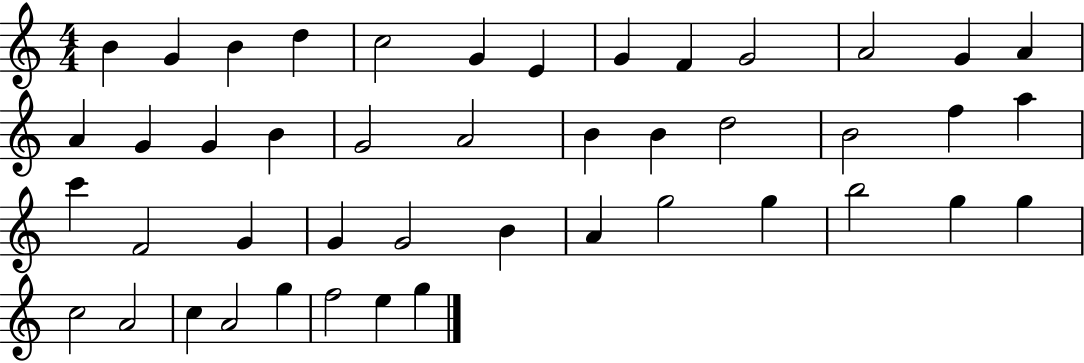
B4/q G4/q B4/q D5/q C5/h G4/q E4/q G4/q F4/q G4/h A4/h G4/q A4/q A4/q G4/q G4/q B4/q G4/h A4/h B4/q B4/q D5/h B4/h F5/q A5/q C6/q F4/h G4/q G4/q G4/h B4/q A4/q G5/h G5/q B5/h G5/q G5/q C5/h A4/h C5/q A4/h G5/q F5/h E5/q G5/q